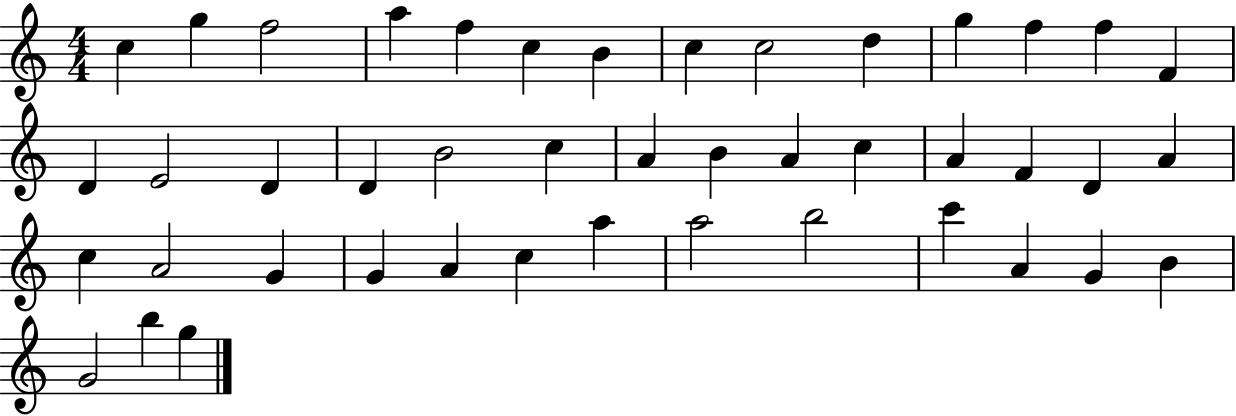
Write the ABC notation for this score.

X:1
T:
M:4/4
L:1/8
K:C
c2 g2 f4 | a2 f2 c2 B2 | c2 c4 d2 | g2 f2 f2 F2 |
D2 E4 D2 | D2 B4 c2 | A2 B2 A2 c2 | A2 F2 D2 A2 |
c2 A4 G2 | G2 A2 c2 a2 | a4 b4 | c'2 A2 G2 B2 |
G4 b2 g2 |]